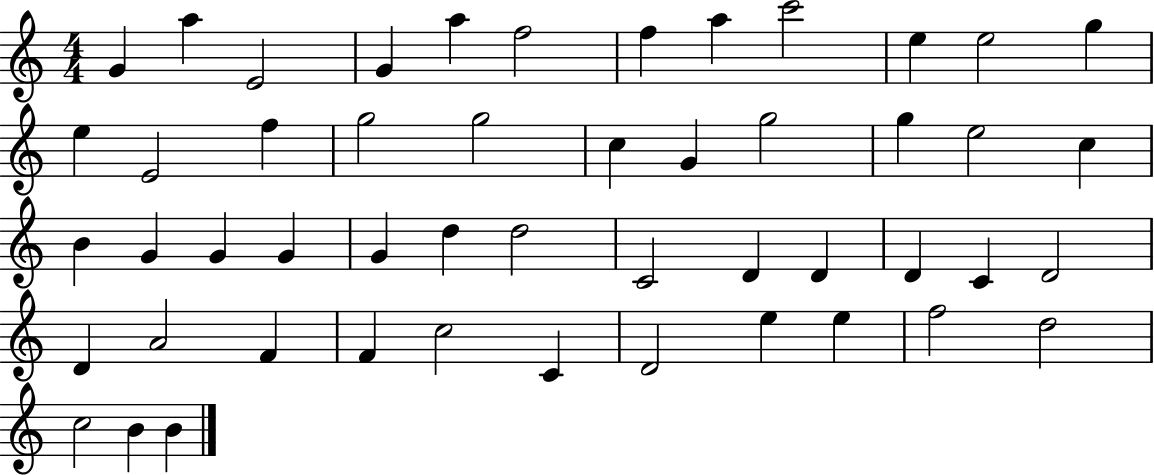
G4/q A5/q E4/h G4/q A5/q F5/h F5/q A5/q C6/h E5/q E5/h G5/q E5/q E4/h F5/q G5/h G5/h C5/q G4/q G5/h G5/q E5/h C5/q B4/q G4/q G4/q G4/q G4/q D5/q D5/h C4/h D4/q D4/q D4/q C4/q D4/h D4/q A4/h F4/q F4/q C5/h C4/q D4/h E5/q E5/q F5/h D5/h C5/h B4/q B4/q